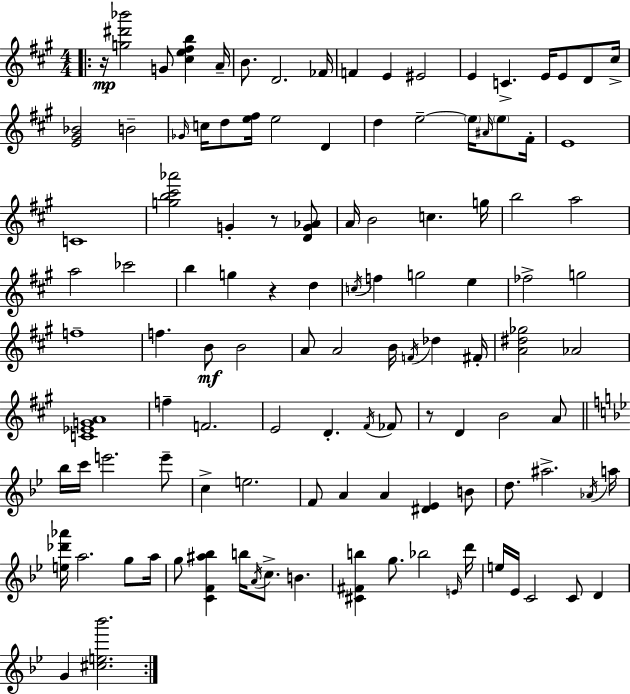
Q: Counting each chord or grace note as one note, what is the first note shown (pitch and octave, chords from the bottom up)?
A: [G5,D#6,Bb6]